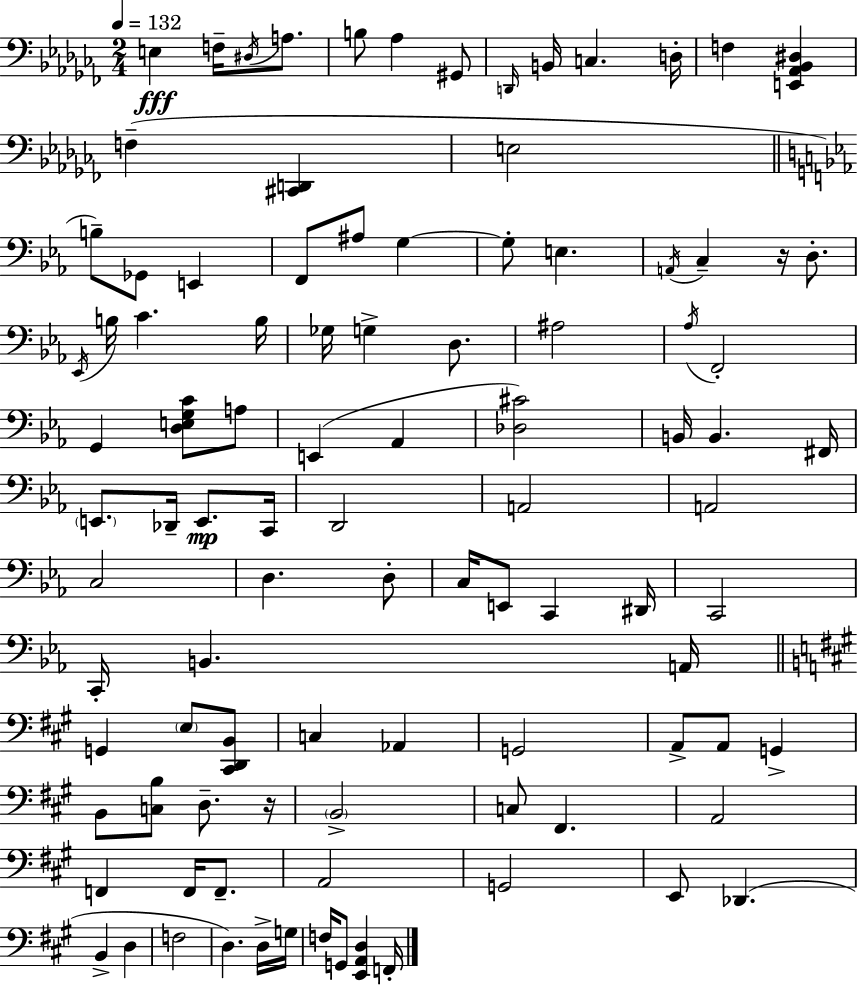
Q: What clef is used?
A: bass